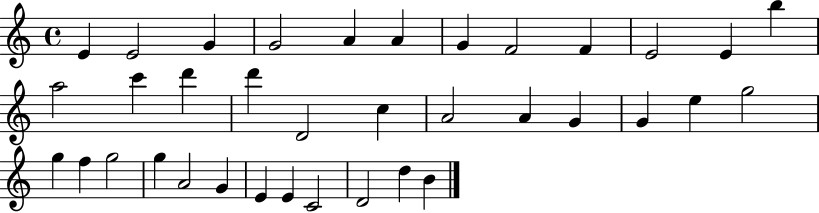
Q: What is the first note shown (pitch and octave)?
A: E4